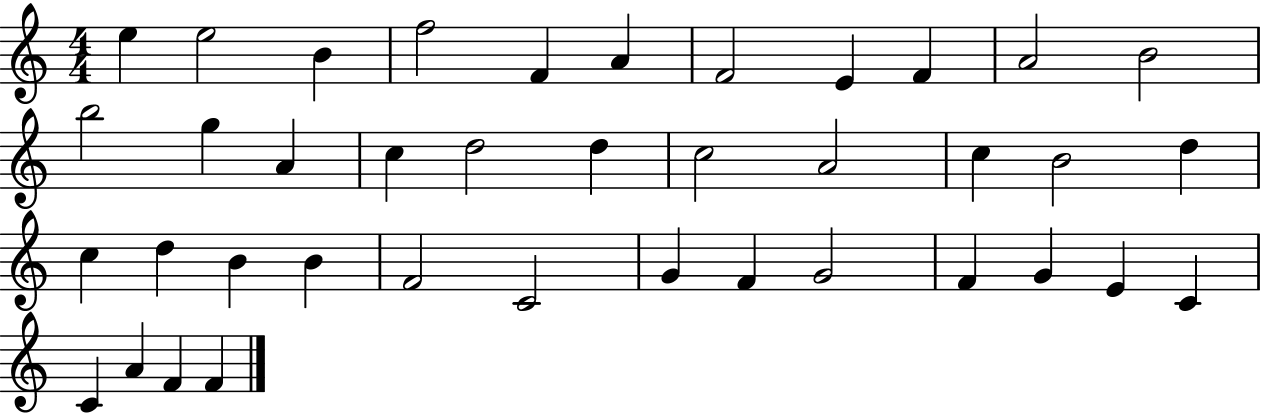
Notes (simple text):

E5/q E5/h B4/q F5/h F4/q A4/q F4/h E4/q F4/q A4/h B4/h B5/h G5/q A4/q C5/q D5/h D5/q C5/h A4/h C5/q B4/h D5/q C5/q D5/q B4/q B4/q F4/h C4/h G4/q F4/q G4/h F4/q G4/q E4/q C4/q C4/q A4/q F4/q F4/q